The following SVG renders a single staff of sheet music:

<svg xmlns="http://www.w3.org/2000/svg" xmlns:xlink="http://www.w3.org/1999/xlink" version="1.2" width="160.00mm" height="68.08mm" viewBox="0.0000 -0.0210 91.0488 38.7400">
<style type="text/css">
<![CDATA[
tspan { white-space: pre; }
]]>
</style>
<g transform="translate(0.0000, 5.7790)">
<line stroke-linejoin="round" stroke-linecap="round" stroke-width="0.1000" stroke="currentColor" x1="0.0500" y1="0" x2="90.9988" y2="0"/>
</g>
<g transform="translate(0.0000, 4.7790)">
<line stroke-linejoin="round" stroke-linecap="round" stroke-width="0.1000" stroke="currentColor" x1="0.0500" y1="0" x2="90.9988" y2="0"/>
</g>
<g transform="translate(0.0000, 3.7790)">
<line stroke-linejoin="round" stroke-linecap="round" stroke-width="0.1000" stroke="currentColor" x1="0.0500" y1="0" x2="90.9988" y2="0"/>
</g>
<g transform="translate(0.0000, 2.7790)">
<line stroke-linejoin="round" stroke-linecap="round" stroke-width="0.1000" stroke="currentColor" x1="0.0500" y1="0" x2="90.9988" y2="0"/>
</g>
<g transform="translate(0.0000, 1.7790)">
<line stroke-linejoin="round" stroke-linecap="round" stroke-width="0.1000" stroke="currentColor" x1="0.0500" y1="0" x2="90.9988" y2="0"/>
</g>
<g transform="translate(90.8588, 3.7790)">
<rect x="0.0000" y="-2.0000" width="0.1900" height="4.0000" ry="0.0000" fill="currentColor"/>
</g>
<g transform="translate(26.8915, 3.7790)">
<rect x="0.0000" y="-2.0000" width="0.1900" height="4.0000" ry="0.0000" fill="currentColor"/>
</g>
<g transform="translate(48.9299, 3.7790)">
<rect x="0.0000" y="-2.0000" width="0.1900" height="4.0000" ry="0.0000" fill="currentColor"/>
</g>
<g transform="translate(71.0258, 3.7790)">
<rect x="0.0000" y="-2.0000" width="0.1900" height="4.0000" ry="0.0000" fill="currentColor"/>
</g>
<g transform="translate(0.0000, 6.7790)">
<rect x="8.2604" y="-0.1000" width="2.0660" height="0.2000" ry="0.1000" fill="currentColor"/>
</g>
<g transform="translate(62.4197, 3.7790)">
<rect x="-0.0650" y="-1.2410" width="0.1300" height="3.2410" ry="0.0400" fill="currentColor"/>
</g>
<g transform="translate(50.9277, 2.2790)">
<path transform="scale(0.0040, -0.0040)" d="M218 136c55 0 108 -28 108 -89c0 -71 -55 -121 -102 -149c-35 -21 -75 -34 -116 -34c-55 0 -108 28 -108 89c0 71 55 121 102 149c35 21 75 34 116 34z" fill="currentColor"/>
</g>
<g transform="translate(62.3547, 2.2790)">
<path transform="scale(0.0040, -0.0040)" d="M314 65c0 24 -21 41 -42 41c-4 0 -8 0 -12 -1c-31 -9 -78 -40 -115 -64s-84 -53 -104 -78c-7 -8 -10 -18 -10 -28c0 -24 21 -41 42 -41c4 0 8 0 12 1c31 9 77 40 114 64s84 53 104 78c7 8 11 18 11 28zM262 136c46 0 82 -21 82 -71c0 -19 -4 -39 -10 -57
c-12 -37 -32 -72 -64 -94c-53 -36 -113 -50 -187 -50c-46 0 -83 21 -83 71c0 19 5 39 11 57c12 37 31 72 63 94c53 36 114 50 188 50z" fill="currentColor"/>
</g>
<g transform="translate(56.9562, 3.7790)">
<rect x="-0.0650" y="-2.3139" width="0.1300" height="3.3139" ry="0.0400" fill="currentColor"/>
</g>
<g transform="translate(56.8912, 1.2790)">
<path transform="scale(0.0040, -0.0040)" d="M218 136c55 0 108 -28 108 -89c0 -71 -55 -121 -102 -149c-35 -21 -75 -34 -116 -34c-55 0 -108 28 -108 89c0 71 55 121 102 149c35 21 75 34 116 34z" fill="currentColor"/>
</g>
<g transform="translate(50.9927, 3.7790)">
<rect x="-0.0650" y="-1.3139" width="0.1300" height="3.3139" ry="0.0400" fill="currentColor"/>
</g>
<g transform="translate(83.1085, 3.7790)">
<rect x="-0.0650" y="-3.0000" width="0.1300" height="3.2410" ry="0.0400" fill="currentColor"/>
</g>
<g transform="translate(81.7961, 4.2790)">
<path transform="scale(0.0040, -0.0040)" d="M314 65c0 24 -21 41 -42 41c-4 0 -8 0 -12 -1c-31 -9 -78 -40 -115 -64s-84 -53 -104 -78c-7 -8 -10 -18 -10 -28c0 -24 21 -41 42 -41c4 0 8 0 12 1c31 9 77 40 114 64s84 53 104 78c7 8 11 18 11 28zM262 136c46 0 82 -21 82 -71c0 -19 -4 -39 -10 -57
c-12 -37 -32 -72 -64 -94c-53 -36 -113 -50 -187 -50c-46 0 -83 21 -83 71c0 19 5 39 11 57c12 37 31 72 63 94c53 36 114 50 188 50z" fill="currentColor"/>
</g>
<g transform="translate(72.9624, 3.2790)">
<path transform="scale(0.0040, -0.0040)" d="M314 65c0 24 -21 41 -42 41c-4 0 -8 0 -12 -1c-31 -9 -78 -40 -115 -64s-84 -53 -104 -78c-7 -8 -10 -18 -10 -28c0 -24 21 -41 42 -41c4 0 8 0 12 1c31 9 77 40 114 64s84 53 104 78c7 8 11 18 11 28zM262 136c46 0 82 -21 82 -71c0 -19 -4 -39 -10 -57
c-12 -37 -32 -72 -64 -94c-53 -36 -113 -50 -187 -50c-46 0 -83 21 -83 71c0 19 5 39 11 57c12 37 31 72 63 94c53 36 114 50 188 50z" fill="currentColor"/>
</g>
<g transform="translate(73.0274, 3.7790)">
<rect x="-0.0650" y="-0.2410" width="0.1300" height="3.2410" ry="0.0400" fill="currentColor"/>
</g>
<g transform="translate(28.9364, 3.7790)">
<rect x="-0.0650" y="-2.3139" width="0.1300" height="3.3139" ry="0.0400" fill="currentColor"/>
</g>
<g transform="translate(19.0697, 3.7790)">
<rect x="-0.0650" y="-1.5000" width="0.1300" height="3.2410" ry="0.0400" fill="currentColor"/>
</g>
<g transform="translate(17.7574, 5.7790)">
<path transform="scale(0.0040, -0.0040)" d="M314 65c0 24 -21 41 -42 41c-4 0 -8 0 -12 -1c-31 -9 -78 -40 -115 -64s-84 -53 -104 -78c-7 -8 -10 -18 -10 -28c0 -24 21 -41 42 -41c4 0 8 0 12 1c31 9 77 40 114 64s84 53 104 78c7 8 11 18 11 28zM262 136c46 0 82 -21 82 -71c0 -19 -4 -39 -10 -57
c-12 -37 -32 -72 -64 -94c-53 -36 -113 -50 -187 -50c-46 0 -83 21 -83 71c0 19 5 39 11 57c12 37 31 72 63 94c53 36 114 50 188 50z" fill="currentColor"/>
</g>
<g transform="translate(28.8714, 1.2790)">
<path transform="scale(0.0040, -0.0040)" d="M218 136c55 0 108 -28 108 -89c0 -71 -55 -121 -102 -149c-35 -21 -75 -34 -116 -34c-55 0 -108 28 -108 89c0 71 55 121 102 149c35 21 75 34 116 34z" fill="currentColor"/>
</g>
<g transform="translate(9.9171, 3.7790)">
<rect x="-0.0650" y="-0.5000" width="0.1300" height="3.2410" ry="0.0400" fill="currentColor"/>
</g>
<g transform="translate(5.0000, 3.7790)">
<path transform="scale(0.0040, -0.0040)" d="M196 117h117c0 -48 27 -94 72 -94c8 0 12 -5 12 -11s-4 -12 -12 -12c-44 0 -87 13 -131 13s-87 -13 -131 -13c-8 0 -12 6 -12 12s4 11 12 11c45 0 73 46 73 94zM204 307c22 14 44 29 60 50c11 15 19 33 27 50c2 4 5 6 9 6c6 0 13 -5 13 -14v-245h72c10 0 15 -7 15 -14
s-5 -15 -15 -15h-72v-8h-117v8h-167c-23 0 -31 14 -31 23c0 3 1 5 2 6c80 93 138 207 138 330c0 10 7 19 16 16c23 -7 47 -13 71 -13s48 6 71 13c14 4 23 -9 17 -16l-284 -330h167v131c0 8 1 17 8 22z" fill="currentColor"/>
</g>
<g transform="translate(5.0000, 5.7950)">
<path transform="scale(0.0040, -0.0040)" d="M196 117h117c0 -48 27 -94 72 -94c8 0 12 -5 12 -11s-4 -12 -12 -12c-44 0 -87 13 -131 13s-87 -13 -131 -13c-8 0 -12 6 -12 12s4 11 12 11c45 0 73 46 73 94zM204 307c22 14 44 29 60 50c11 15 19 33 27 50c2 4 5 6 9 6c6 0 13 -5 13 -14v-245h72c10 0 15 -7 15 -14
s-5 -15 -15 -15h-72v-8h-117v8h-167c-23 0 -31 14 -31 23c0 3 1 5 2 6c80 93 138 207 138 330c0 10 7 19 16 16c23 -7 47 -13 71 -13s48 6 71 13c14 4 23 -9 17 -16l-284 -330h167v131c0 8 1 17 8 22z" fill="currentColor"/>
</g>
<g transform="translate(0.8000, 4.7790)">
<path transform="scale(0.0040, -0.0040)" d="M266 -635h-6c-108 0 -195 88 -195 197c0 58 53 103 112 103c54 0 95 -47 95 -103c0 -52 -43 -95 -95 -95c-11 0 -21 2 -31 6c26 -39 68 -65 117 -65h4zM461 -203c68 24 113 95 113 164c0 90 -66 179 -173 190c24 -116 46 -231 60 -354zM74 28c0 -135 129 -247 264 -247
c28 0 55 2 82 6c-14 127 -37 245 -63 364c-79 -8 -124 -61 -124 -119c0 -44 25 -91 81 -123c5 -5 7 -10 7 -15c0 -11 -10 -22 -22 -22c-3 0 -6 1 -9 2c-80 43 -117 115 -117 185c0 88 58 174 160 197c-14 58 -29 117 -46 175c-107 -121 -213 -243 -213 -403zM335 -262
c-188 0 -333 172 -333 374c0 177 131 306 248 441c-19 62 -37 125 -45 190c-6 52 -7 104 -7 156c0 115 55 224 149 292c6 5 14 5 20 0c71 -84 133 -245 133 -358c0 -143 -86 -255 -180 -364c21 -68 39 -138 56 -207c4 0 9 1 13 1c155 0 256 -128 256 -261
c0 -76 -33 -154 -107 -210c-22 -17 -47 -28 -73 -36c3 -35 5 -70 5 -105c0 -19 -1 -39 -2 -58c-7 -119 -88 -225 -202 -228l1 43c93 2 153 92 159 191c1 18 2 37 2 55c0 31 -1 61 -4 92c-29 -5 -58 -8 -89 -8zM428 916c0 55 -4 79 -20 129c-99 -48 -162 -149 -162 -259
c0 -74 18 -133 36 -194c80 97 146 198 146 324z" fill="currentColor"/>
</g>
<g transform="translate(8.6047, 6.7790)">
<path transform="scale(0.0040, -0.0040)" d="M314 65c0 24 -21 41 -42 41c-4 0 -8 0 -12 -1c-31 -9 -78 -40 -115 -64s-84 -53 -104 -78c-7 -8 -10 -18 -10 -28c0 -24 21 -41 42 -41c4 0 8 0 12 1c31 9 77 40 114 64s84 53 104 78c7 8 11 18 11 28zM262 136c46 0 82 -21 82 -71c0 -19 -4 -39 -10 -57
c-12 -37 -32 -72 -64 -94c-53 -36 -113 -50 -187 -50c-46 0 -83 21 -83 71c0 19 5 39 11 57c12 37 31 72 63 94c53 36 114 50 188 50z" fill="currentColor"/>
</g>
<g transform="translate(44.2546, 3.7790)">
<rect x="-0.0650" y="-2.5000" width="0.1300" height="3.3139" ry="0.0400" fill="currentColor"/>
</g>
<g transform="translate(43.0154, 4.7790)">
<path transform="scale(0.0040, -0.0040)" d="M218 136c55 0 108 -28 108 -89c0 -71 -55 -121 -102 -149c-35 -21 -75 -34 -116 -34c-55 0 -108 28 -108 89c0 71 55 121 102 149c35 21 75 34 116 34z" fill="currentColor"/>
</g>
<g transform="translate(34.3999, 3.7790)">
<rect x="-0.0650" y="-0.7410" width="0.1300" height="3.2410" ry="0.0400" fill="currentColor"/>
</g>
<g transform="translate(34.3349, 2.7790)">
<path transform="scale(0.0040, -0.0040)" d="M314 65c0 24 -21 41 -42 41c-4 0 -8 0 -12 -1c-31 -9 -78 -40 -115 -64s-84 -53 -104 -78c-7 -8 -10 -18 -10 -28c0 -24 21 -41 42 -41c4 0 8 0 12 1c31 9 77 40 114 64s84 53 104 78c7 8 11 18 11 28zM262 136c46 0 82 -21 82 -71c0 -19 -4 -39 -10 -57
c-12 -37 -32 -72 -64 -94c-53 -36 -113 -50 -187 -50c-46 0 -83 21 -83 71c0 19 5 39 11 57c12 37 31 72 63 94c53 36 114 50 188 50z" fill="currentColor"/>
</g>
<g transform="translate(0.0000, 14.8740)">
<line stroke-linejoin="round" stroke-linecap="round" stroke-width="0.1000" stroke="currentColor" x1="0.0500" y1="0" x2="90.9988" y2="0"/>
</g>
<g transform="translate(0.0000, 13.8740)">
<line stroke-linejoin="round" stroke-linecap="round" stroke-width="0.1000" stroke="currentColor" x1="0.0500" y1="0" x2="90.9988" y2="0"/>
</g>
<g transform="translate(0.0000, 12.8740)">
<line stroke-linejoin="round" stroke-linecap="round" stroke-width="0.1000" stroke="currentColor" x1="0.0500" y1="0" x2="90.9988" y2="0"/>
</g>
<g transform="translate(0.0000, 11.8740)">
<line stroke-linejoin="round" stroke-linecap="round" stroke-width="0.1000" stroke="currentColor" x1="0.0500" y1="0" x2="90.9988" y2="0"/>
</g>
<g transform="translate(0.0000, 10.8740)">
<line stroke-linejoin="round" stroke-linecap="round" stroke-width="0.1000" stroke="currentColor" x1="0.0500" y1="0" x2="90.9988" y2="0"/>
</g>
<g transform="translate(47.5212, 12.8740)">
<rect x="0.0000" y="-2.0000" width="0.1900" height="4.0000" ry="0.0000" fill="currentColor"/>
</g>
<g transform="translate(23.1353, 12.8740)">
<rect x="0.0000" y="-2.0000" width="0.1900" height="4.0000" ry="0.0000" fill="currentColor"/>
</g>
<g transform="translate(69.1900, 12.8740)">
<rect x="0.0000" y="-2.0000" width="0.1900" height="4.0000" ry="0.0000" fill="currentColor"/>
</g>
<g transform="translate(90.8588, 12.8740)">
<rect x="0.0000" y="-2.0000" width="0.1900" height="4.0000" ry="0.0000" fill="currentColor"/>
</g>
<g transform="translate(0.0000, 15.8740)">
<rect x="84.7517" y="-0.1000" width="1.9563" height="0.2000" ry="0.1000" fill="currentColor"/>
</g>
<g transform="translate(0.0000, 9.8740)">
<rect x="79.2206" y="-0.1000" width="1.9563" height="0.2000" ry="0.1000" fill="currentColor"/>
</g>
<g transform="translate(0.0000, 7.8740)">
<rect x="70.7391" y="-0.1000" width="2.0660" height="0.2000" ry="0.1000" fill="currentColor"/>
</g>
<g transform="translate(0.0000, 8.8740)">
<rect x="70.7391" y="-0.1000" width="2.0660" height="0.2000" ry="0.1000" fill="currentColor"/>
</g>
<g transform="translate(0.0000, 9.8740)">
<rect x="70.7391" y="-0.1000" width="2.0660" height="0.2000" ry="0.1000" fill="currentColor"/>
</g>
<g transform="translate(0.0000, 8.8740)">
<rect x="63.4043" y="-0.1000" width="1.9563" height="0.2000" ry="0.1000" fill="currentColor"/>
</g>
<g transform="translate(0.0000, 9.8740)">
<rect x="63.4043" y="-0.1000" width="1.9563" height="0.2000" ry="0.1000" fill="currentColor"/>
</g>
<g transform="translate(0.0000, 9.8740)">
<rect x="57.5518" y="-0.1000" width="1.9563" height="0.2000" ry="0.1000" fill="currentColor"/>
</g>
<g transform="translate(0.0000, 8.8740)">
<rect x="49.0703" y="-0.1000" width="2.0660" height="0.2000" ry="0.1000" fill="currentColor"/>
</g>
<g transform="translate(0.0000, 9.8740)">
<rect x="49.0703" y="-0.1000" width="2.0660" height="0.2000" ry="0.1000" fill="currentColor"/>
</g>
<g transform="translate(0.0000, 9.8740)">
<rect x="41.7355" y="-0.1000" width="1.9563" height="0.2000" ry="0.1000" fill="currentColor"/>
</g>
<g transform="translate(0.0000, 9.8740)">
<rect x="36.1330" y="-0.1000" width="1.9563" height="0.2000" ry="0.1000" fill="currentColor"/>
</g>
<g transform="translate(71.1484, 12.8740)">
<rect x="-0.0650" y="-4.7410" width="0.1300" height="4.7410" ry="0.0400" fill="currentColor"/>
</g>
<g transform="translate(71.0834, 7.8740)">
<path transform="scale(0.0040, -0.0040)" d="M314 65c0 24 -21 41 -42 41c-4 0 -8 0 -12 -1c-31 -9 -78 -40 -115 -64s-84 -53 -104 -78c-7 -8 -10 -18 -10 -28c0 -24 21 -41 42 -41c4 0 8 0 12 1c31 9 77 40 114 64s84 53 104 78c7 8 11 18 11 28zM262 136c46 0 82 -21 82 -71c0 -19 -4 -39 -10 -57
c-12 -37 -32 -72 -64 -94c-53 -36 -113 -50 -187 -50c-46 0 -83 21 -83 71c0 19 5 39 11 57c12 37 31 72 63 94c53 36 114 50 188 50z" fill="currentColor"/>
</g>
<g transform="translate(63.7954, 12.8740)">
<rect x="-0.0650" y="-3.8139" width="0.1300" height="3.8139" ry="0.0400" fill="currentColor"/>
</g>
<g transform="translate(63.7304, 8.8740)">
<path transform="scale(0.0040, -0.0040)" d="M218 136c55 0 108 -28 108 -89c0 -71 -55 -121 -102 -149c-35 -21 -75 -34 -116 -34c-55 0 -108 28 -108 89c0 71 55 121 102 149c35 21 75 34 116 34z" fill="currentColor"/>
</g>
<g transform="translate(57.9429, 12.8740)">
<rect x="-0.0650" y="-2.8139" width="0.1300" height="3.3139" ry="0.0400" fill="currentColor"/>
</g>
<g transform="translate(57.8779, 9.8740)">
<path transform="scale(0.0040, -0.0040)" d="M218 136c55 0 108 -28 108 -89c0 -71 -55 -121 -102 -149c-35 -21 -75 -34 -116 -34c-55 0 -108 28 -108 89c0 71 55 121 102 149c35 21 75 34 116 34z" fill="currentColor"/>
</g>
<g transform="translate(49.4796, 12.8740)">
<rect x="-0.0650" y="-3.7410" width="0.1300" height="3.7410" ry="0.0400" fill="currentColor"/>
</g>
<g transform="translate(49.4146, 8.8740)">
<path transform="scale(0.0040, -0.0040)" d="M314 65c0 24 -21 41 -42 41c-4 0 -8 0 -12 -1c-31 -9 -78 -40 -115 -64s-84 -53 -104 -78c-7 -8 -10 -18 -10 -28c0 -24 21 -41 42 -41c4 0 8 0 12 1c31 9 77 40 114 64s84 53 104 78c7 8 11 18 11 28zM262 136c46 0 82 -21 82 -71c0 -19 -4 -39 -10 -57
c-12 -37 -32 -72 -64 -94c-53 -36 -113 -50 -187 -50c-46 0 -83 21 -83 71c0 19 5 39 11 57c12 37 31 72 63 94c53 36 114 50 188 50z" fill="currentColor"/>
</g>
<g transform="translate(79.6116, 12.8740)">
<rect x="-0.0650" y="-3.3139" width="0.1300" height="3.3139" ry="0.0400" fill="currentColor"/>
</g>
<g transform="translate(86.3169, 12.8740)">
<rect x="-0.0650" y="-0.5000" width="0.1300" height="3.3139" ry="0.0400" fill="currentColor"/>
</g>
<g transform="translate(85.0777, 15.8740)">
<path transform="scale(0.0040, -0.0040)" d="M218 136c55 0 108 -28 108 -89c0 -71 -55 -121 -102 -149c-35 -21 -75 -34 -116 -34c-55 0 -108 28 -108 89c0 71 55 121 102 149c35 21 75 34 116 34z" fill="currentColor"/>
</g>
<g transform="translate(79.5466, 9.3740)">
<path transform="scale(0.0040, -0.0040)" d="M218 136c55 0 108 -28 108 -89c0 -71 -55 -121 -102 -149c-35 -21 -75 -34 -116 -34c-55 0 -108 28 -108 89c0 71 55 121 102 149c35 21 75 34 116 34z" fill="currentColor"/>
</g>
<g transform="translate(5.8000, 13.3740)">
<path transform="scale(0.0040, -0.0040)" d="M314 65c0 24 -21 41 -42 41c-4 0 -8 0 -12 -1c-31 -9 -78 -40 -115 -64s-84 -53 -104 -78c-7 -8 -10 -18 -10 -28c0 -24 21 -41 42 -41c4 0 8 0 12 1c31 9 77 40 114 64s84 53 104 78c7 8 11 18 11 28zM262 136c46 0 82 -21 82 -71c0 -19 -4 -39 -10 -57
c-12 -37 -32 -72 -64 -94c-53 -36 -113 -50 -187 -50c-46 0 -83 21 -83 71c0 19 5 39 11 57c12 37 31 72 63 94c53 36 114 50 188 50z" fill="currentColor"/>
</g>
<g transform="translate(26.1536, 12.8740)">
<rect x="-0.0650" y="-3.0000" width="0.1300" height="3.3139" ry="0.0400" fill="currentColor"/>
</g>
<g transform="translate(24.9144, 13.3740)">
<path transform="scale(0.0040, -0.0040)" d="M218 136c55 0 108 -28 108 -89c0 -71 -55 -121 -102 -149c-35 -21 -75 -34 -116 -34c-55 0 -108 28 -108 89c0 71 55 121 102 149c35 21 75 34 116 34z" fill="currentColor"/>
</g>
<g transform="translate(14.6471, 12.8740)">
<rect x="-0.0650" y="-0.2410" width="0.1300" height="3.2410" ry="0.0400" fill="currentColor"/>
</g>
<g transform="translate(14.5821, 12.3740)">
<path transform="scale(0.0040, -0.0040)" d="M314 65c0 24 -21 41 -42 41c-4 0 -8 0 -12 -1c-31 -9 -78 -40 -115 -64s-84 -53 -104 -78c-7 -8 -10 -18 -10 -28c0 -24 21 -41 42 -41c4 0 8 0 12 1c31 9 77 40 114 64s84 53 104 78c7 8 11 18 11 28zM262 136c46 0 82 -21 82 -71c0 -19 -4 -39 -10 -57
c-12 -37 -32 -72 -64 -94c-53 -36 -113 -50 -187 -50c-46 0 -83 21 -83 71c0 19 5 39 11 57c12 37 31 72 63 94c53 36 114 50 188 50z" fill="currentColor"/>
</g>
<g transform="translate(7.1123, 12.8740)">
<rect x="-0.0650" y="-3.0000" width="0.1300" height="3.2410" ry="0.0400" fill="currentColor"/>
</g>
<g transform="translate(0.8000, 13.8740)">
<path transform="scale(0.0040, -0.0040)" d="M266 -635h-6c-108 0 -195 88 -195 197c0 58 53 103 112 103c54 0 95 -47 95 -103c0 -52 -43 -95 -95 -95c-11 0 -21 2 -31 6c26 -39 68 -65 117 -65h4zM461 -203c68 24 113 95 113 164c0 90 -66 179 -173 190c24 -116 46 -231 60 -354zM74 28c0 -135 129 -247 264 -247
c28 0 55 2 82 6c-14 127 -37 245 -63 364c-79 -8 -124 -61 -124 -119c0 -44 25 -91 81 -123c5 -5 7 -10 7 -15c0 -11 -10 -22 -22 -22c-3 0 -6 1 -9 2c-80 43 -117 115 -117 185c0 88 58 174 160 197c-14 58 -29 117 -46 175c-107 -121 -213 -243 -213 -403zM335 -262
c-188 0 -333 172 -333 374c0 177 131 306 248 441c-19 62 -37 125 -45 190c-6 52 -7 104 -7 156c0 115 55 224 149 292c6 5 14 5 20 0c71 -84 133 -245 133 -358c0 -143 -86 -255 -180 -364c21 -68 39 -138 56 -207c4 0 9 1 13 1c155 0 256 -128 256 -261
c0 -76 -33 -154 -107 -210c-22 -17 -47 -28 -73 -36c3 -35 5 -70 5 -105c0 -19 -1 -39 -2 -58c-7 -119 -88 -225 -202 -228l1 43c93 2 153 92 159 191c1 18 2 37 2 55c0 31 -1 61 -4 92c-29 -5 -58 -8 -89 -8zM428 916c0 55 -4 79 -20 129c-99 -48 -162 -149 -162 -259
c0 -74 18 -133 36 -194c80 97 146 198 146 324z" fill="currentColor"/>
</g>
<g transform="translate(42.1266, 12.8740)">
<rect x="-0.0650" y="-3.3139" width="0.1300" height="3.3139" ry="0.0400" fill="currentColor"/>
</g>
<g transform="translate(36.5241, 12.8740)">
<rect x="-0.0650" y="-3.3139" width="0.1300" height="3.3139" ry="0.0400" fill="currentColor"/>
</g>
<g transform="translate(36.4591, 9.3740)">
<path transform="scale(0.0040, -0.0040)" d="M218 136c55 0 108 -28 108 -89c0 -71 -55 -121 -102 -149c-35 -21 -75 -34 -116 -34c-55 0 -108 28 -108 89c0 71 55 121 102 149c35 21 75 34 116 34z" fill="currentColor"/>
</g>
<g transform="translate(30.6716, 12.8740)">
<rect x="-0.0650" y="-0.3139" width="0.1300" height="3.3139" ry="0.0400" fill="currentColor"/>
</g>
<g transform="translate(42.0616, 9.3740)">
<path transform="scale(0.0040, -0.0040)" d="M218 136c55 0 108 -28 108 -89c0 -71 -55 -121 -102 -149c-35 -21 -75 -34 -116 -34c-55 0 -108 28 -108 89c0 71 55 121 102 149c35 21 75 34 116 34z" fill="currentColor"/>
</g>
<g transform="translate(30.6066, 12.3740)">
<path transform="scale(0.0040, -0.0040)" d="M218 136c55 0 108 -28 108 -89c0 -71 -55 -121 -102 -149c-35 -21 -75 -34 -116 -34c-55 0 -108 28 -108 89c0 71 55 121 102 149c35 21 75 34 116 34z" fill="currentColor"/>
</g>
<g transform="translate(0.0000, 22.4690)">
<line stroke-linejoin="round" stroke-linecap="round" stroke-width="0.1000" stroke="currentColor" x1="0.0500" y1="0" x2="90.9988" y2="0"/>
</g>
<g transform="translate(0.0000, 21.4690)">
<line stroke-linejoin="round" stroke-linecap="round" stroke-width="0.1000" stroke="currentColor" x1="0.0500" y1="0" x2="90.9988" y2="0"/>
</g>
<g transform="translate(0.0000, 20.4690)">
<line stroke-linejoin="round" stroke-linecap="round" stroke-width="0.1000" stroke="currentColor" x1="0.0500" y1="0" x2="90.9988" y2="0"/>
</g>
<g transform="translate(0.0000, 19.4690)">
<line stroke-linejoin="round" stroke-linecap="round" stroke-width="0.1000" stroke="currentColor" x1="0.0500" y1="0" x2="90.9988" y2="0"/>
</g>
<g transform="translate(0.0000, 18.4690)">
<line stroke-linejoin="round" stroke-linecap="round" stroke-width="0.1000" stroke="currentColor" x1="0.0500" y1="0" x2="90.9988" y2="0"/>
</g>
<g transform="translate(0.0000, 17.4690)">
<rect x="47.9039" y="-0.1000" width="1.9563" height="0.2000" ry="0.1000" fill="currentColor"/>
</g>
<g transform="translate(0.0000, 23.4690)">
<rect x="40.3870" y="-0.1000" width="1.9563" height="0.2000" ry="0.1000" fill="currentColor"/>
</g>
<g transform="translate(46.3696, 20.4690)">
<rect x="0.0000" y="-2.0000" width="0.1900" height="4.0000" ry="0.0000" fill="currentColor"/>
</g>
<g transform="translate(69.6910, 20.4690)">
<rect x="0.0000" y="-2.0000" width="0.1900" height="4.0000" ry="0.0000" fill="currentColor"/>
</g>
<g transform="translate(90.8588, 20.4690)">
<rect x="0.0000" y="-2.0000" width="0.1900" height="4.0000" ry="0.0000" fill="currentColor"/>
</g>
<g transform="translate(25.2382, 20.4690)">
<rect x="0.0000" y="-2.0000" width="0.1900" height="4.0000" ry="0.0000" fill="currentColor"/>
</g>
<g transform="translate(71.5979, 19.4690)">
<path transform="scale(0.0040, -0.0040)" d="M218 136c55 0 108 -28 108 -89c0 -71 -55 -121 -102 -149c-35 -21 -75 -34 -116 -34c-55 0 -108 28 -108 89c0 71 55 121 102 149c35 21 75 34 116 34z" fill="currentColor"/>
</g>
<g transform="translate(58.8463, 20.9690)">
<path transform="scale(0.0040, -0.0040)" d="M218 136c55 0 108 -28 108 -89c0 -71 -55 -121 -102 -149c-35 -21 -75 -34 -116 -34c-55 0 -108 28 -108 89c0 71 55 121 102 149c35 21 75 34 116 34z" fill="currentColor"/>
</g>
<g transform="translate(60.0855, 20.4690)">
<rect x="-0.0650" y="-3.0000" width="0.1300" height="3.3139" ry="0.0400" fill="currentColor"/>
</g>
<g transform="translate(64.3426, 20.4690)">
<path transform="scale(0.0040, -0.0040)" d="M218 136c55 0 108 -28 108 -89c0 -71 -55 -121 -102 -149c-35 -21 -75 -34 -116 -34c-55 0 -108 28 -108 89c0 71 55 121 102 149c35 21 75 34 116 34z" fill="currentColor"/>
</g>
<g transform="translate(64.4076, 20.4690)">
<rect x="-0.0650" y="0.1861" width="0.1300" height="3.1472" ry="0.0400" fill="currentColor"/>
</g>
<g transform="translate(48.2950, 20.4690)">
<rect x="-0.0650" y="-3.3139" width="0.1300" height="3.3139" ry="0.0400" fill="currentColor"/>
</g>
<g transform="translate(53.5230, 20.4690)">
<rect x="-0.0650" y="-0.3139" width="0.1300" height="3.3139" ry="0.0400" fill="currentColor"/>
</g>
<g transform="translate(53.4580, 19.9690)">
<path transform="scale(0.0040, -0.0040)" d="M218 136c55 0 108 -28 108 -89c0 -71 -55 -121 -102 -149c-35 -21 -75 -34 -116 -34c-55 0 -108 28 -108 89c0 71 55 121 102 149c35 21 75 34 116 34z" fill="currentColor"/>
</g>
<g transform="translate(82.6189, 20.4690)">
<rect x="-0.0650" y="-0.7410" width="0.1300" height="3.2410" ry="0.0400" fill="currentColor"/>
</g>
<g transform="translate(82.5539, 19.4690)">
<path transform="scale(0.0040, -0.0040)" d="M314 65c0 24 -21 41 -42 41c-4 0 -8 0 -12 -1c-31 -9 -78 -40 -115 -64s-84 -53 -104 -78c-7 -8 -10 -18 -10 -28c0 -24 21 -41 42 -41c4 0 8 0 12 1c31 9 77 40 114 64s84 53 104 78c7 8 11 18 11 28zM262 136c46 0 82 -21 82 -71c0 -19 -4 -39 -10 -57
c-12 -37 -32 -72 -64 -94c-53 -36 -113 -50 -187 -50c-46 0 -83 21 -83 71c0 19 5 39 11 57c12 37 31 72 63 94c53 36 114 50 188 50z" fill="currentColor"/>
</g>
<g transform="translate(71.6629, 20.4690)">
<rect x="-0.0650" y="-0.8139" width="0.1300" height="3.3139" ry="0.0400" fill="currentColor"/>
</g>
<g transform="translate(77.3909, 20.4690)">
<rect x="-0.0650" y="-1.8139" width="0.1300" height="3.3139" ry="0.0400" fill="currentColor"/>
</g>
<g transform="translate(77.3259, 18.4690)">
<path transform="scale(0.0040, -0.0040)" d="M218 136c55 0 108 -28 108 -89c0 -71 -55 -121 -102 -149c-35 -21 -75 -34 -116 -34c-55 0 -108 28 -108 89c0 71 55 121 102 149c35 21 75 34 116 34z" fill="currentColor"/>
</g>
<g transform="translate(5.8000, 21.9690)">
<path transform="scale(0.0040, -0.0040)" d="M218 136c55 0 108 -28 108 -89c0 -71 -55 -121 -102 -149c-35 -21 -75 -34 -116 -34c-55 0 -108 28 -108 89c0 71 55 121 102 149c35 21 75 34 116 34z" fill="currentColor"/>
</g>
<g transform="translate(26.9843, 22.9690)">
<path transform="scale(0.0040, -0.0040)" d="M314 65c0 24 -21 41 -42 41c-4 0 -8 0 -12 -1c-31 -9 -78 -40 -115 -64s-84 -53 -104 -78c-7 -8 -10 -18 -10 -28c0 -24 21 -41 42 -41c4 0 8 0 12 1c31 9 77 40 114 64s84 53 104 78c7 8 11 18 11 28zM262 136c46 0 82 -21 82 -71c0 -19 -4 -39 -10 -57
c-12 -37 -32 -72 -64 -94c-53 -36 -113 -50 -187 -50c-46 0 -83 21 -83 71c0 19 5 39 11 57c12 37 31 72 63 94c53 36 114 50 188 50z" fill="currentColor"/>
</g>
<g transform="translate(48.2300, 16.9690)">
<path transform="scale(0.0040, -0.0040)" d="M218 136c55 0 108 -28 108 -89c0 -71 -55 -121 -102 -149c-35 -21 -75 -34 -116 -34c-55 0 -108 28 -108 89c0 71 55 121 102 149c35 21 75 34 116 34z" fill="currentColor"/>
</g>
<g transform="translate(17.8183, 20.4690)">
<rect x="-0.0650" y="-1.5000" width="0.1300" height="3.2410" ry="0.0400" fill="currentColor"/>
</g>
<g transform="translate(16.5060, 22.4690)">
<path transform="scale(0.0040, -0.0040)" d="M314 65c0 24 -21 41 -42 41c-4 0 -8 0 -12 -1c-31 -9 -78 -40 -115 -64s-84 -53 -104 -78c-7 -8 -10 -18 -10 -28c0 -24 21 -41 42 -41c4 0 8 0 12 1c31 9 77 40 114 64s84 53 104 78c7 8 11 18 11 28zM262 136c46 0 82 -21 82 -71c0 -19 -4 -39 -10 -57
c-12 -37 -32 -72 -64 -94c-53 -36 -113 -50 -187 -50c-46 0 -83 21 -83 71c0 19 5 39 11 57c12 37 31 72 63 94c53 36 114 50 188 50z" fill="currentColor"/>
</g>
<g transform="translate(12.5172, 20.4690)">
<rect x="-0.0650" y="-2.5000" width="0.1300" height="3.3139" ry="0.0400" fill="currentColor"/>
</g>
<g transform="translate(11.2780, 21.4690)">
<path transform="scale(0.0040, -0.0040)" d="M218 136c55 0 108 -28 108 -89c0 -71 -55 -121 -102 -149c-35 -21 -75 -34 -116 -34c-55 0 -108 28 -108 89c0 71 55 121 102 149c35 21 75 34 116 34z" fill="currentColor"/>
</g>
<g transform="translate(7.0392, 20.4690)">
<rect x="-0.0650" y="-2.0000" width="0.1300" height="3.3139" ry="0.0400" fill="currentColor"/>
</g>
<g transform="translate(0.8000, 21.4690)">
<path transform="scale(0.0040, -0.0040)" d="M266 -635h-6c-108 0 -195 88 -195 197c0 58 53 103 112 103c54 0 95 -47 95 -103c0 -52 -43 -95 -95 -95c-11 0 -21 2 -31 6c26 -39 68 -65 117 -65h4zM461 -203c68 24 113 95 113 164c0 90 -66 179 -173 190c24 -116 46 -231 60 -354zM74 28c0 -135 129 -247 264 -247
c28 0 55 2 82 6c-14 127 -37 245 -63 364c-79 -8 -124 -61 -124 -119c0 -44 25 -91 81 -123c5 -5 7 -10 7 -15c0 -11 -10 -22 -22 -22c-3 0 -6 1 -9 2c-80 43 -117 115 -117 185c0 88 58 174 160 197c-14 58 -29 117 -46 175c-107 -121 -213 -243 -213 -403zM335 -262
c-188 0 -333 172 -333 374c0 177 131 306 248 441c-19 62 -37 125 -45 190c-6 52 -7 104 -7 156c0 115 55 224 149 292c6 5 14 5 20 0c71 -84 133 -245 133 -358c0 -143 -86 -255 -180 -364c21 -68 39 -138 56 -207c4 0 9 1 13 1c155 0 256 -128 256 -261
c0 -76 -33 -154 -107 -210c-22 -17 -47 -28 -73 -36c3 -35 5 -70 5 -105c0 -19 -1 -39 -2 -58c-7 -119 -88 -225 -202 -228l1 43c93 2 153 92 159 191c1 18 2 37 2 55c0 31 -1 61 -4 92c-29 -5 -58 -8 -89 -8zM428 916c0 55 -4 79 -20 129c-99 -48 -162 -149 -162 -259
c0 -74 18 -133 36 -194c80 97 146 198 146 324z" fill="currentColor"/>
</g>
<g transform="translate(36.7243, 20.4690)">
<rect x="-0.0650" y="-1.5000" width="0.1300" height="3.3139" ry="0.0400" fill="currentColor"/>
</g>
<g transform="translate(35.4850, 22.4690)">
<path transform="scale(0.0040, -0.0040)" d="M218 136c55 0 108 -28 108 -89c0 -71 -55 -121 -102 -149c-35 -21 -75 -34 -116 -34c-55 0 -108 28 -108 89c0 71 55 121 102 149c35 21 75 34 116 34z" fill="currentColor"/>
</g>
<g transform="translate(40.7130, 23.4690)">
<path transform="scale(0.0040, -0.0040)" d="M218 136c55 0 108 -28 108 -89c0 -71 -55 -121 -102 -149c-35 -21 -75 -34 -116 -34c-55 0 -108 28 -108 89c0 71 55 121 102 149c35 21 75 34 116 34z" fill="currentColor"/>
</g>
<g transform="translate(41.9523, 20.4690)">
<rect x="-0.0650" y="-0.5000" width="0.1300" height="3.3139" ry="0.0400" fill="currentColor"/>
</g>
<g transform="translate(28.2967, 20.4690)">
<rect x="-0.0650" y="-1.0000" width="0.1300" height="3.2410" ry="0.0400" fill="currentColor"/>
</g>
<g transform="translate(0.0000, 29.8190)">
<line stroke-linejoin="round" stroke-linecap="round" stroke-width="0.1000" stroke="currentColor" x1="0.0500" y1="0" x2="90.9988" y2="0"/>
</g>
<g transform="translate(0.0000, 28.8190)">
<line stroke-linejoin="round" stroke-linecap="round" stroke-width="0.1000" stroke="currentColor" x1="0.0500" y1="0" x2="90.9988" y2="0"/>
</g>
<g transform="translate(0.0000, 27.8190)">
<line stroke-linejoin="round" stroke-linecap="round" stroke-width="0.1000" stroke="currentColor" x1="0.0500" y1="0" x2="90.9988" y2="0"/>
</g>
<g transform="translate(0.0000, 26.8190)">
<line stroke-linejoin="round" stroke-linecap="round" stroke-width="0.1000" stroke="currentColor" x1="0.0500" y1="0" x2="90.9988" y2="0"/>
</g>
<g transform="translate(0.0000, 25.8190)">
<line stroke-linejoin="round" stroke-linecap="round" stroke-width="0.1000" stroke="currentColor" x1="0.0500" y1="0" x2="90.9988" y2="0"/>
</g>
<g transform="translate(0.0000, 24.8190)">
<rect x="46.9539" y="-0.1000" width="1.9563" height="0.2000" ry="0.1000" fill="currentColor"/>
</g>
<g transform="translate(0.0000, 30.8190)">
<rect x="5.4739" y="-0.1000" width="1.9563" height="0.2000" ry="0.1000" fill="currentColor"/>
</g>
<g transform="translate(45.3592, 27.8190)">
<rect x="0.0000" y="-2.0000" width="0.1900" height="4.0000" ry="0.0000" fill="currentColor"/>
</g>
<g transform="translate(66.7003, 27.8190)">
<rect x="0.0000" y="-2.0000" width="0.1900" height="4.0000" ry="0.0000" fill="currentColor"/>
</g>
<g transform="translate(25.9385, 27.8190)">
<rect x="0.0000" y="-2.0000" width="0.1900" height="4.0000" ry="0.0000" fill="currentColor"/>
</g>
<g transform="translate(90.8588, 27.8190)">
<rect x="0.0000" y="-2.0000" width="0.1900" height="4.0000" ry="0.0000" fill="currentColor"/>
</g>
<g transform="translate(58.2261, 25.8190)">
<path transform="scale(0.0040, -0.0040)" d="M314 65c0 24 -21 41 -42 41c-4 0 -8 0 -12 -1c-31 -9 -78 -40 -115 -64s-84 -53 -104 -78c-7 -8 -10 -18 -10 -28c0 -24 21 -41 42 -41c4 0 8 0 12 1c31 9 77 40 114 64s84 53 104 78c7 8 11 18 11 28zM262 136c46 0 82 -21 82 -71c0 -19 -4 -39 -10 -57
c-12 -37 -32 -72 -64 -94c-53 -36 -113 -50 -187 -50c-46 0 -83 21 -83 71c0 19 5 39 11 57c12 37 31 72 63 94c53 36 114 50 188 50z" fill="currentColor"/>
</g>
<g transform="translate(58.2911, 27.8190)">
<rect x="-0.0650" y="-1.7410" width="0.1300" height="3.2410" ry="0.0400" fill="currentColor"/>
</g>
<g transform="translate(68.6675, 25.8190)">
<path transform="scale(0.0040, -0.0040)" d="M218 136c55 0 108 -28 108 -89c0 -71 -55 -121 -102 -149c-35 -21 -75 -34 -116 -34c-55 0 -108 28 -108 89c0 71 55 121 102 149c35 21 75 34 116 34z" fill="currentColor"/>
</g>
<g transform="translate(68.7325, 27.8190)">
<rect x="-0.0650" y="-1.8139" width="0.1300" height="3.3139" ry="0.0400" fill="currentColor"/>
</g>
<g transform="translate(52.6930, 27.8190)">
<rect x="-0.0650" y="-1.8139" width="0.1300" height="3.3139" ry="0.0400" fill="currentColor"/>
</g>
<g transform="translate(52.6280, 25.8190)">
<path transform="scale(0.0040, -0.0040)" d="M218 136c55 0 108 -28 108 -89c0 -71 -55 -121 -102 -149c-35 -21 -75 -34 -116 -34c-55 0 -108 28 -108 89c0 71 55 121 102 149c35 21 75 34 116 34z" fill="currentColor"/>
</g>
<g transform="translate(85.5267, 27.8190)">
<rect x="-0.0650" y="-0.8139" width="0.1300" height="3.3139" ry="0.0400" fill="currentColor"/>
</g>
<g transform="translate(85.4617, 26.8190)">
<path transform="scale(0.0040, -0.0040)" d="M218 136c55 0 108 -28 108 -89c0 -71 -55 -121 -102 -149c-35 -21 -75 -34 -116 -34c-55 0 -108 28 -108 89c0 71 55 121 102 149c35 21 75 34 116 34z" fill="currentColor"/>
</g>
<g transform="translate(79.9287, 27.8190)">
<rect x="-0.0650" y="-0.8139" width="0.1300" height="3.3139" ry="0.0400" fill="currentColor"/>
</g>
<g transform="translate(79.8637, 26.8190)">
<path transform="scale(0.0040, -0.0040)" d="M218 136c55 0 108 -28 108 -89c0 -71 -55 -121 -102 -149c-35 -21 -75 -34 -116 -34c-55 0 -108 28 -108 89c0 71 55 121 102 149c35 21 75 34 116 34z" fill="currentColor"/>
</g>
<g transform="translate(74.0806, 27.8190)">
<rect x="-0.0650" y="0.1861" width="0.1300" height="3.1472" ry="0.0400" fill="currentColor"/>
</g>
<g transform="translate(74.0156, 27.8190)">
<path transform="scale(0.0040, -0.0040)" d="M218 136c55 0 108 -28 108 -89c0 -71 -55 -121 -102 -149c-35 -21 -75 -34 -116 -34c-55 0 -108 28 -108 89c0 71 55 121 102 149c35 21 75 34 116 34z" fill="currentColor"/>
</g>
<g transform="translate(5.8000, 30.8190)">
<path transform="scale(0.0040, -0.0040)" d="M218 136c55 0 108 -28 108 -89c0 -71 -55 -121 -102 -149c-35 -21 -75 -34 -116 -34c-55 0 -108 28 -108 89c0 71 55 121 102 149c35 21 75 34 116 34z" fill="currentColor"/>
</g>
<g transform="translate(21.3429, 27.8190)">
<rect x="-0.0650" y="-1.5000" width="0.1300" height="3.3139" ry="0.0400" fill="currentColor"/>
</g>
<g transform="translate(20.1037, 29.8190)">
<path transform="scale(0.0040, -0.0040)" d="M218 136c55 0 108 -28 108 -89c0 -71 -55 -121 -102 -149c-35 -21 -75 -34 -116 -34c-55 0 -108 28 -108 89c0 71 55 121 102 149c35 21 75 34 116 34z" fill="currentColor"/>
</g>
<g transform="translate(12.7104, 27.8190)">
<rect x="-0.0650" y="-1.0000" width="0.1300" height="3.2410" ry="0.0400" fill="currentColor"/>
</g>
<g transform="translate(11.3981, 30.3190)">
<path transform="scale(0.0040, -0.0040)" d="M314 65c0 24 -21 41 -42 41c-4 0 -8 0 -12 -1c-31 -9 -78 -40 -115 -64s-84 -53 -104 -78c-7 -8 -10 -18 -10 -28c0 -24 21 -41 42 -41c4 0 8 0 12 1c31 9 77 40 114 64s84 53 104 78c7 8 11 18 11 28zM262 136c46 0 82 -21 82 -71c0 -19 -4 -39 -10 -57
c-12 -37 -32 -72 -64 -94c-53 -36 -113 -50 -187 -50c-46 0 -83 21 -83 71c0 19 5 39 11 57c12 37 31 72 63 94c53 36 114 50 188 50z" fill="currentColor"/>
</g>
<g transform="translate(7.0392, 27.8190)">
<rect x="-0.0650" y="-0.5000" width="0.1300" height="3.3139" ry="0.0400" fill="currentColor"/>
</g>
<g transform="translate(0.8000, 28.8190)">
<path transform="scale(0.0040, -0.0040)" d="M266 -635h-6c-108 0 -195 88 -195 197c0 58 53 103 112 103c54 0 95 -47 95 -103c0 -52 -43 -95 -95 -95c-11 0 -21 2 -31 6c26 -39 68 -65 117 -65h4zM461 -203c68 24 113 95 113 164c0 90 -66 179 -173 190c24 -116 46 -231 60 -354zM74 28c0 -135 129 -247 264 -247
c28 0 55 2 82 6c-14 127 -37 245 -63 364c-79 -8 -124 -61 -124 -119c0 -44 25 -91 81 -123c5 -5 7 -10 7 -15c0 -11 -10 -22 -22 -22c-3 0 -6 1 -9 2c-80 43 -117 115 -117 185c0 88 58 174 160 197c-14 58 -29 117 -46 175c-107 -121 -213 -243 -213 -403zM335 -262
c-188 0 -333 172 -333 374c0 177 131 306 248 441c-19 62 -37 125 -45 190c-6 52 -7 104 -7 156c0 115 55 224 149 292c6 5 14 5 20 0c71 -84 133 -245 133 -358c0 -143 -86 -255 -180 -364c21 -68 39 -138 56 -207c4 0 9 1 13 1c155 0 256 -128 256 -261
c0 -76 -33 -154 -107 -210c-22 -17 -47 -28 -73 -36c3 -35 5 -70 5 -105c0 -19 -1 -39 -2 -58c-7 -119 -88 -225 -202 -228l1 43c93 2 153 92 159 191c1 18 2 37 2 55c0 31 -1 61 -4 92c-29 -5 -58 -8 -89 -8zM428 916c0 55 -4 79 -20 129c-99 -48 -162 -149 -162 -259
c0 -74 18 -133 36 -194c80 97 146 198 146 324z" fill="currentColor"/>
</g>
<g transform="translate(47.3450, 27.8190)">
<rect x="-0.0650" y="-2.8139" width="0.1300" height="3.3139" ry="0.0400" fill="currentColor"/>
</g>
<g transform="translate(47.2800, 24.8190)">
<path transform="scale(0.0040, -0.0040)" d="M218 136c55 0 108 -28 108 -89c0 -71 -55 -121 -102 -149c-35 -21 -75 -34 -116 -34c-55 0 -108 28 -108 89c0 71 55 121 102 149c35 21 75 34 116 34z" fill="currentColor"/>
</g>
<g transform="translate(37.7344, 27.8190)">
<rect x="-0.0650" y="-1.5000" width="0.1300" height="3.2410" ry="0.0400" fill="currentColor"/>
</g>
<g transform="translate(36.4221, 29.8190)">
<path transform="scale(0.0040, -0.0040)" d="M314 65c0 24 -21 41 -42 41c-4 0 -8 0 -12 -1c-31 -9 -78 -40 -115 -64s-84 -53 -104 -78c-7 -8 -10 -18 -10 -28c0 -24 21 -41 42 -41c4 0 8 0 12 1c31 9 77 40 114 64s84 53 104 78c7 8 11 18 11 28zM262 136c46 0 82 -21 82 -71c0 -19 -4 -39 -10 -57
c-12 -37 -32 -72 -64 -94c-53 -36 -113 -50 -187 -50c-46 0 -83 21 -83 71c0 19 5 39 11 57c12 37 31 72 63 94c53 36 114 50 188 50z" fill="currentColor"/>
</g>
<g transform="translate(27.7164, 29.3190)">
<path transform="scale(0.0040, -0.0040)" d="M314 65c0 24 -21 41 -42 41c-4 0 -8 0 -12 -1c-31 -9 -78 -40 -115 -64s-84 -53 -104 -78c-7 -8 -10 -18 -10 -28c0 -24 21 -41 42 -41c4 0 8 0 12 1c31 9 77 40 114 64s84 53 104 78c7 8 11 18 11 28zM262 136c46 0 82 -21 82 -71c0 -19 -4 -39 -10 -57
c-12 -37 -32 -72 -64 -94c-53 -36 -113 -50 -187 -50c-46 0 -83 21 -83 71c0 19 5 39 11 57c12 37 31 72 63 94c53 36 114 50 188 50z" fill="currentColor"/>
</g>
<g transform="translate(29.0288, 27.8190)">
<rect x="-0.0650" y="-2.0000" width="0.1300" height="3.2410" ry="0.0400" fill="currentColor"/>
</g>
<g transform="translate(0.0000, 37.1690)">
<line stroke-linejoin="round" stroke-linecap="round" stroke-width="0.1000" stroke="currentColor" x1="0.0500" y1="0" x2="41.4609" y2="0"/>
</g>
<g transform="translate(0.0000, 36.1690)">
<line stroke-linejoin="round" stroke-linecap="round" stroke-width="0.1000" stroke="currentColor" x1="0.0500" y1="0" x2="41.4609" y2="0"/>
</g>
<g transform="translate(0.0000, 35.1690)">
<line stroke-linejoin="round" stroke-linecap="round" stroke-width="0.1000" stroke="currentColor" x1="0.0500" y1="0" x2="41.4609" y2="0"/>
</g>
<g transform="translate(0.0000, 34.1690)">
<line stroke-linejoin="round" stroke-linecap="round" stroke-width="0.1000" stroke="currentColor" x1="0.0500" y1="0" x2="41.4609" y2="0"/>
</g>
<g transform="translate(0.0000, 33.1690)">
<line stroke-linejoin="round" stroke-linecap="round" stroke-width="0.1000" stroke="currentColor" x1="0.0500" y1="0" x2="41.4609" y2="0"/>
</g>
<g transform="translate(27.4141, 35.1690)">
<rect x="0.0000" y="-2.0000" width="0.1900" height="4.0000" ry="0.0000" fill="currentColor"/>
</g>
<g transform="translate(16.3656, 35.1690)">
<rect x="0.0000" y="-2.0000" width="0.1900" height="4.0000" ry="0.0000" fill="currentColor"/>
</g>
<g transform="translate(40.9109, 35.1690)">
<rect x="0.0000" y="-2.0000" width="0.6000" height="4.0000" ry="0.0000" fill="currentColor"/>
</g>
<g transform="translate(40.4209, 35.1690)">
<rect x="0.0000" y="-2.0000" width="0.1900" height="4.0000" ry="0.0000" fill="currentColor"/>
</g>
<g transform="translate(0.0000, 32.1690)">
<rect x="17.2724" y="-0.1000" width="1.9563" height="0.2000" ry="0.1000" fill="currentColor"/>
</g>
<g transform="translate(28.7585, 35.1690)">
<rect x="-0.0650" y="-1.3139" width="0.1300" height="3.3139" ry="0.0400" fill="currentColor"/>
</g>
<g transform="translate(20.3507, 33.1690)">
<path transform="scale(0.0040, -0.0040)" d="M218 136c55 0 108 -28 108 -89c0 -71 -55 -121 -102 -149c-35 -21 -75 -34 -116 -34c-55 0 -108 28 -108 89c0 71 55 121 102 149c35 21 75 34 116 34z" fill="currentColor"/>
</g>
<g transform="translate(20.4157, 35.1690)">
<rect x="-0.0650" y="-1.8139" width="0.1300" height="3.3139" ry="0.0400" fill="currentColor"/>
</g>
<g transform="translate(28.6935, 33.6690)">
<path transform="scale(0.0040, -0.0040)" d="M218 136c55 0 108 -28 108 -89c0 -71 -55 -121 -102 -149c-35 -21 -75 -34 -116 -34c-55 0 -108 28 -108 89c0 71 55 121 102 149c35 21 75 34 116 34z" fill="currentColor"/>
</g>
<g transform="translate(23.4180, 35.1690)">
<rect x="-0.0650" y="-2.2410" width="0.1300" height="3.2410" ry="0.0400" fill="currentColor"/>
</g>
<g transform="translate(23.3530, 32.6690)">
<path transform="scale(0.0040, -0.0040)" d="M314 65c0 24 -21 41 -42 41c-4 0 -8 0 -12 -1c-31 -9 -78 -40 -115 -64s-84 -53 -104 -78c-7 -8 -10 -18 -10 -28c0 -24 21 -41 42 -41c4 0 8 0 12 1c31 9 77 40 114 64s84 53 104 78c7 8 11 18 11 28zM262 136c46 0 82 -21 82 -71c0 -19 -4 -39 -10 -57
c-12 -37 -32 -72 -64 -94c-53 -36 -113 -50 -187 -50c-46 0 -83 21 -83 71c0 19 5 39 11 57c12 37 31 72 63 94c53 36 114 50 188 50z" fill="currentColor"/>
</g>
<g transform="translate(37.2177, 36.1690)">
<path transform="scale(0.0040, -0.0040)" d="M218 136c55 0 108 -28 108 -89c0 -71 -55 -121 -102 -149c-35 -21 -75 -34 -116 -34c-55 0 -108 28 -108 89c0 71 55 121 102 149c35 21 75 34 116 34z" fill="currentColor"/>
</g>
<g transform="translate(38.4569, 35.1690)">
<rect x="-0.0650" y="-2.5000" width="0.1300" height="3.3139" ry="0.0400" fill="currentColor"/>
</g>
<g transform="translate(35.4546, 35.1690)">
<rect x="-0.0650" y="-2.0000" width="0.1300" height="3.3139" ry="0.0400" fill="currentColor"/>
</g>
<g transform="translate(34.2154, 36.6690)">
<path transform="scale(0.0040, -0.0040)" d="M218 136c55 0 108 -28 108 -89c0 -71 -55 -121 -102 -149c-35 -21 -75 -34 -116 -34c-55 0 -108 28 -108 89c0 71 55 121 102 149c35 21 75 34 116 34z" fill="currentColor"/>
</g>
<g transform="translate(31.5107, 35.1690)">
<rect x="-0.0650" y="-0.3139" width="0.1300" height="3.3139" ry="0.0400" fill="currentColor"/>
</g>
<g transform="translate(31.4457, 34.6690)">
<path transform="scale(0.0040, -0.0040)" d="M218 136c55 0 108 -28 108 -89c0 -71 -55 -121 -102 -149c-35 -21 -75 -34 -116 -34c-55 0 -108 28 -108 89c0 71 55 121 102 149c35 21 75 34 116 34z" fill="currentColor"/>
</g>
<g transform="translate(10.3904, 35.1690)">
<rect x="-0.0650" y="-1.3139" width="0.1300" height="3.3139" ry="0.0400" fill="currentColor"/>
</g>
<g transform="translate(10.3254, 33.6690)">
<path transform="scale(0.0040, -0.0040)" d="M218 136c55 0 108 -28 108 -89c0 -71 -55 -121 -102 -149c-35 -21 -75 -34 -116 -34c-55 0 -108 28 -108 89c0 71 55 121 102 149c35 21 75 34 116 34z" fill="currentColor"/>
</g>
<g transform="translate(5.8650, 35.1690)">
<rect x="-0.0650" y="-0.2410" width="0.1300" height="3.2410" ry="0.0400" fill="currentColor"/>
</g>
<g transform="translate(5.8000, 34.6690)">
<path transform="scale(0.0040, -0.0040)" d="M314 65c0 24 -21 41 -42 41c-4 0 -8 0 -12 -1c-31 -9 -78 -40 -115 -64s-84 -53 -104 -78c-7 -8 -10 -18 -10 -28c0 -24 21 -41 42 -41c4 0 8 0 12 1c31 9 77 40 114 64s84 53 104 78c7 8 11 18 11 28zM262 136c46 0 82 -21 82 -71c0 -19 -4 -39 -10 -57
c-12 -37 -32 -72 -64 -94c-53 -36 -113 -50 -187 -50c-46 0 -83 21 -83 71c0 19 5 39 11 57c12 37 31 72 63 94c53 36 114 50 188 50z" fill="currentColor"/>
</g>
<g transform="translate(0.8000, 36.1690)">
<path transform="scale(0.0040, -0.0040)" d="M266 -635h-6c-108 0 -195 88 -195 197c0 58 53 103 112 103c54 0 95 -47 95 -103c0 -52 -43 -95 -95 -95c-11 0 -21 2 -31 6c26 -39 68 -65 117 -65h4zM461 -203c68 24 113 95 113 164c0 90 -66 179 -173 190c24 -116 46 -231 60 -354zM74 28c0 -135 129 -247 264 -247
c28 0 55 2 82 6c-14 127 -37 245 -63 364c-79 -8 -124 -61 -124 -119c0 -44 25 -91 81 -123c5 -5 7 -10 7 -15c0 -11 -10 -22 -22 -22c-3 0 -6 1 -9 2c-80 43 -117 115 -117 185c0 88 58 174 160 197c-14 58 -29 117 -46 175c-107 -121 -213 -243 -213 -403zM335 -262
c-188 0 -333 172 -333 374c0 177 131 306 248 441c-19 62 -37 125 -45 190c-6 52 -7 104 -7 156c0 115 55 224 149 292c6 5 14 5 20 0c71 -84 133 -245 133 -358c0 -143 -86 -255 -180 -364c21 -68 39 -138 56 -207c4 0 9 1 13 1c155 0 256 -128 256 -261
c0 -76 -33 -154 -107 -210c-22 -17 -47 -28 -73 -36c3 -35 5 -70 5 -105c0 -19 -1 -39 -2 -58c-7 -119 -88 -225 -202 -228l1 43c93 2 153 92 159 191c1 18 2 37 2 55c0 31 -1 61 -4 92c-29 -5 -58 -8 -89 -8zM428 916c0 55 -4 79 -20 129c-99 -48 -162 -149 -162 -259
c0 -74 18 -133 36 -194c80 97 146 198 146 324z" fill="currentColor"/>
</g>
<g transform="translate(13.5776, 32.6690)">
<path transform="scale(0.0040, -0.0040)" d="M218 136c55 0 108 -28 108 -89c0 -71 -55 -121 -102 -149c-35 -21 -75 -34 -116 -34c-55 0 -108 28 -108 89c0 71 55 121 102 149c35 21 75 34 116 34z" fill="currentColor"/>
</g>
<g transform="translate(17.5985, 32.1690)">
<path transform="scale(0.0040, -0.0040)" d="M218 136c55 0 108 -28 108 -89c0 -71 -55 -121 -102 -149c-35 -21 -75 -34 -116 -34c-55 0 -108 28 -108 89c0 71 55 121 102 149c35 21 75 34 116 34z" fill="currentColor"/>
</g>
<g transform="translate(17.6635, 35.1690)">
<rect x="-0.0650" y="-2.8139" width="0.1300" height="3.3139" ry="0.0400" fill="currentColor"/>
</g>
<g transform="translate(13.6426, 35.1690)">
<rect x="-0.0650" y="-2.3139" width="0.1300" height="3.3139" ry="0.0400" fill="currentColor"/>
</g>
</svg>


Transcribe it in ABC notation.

X:1
T:
M:4/4
L:1/8
K:C
C4 E4 | g2 d4 G2 | e2 g2 e4 | c4 A4 |
A4 c4 | A2 c2 b2 b2 | c'4 a2 c'2 | e'4 b2 C2 |
F2 G2 E4 | D4 E2 C2 | b2 c2 A2 B2 | d2 f2 d4 |
C2 D4 E2 | F4 E4 | a2 f2 f4 | f2 B2 d2 d2 |
c4 e2 g2 | a2 f2 g4 | e2 c2 F2 G2 |]